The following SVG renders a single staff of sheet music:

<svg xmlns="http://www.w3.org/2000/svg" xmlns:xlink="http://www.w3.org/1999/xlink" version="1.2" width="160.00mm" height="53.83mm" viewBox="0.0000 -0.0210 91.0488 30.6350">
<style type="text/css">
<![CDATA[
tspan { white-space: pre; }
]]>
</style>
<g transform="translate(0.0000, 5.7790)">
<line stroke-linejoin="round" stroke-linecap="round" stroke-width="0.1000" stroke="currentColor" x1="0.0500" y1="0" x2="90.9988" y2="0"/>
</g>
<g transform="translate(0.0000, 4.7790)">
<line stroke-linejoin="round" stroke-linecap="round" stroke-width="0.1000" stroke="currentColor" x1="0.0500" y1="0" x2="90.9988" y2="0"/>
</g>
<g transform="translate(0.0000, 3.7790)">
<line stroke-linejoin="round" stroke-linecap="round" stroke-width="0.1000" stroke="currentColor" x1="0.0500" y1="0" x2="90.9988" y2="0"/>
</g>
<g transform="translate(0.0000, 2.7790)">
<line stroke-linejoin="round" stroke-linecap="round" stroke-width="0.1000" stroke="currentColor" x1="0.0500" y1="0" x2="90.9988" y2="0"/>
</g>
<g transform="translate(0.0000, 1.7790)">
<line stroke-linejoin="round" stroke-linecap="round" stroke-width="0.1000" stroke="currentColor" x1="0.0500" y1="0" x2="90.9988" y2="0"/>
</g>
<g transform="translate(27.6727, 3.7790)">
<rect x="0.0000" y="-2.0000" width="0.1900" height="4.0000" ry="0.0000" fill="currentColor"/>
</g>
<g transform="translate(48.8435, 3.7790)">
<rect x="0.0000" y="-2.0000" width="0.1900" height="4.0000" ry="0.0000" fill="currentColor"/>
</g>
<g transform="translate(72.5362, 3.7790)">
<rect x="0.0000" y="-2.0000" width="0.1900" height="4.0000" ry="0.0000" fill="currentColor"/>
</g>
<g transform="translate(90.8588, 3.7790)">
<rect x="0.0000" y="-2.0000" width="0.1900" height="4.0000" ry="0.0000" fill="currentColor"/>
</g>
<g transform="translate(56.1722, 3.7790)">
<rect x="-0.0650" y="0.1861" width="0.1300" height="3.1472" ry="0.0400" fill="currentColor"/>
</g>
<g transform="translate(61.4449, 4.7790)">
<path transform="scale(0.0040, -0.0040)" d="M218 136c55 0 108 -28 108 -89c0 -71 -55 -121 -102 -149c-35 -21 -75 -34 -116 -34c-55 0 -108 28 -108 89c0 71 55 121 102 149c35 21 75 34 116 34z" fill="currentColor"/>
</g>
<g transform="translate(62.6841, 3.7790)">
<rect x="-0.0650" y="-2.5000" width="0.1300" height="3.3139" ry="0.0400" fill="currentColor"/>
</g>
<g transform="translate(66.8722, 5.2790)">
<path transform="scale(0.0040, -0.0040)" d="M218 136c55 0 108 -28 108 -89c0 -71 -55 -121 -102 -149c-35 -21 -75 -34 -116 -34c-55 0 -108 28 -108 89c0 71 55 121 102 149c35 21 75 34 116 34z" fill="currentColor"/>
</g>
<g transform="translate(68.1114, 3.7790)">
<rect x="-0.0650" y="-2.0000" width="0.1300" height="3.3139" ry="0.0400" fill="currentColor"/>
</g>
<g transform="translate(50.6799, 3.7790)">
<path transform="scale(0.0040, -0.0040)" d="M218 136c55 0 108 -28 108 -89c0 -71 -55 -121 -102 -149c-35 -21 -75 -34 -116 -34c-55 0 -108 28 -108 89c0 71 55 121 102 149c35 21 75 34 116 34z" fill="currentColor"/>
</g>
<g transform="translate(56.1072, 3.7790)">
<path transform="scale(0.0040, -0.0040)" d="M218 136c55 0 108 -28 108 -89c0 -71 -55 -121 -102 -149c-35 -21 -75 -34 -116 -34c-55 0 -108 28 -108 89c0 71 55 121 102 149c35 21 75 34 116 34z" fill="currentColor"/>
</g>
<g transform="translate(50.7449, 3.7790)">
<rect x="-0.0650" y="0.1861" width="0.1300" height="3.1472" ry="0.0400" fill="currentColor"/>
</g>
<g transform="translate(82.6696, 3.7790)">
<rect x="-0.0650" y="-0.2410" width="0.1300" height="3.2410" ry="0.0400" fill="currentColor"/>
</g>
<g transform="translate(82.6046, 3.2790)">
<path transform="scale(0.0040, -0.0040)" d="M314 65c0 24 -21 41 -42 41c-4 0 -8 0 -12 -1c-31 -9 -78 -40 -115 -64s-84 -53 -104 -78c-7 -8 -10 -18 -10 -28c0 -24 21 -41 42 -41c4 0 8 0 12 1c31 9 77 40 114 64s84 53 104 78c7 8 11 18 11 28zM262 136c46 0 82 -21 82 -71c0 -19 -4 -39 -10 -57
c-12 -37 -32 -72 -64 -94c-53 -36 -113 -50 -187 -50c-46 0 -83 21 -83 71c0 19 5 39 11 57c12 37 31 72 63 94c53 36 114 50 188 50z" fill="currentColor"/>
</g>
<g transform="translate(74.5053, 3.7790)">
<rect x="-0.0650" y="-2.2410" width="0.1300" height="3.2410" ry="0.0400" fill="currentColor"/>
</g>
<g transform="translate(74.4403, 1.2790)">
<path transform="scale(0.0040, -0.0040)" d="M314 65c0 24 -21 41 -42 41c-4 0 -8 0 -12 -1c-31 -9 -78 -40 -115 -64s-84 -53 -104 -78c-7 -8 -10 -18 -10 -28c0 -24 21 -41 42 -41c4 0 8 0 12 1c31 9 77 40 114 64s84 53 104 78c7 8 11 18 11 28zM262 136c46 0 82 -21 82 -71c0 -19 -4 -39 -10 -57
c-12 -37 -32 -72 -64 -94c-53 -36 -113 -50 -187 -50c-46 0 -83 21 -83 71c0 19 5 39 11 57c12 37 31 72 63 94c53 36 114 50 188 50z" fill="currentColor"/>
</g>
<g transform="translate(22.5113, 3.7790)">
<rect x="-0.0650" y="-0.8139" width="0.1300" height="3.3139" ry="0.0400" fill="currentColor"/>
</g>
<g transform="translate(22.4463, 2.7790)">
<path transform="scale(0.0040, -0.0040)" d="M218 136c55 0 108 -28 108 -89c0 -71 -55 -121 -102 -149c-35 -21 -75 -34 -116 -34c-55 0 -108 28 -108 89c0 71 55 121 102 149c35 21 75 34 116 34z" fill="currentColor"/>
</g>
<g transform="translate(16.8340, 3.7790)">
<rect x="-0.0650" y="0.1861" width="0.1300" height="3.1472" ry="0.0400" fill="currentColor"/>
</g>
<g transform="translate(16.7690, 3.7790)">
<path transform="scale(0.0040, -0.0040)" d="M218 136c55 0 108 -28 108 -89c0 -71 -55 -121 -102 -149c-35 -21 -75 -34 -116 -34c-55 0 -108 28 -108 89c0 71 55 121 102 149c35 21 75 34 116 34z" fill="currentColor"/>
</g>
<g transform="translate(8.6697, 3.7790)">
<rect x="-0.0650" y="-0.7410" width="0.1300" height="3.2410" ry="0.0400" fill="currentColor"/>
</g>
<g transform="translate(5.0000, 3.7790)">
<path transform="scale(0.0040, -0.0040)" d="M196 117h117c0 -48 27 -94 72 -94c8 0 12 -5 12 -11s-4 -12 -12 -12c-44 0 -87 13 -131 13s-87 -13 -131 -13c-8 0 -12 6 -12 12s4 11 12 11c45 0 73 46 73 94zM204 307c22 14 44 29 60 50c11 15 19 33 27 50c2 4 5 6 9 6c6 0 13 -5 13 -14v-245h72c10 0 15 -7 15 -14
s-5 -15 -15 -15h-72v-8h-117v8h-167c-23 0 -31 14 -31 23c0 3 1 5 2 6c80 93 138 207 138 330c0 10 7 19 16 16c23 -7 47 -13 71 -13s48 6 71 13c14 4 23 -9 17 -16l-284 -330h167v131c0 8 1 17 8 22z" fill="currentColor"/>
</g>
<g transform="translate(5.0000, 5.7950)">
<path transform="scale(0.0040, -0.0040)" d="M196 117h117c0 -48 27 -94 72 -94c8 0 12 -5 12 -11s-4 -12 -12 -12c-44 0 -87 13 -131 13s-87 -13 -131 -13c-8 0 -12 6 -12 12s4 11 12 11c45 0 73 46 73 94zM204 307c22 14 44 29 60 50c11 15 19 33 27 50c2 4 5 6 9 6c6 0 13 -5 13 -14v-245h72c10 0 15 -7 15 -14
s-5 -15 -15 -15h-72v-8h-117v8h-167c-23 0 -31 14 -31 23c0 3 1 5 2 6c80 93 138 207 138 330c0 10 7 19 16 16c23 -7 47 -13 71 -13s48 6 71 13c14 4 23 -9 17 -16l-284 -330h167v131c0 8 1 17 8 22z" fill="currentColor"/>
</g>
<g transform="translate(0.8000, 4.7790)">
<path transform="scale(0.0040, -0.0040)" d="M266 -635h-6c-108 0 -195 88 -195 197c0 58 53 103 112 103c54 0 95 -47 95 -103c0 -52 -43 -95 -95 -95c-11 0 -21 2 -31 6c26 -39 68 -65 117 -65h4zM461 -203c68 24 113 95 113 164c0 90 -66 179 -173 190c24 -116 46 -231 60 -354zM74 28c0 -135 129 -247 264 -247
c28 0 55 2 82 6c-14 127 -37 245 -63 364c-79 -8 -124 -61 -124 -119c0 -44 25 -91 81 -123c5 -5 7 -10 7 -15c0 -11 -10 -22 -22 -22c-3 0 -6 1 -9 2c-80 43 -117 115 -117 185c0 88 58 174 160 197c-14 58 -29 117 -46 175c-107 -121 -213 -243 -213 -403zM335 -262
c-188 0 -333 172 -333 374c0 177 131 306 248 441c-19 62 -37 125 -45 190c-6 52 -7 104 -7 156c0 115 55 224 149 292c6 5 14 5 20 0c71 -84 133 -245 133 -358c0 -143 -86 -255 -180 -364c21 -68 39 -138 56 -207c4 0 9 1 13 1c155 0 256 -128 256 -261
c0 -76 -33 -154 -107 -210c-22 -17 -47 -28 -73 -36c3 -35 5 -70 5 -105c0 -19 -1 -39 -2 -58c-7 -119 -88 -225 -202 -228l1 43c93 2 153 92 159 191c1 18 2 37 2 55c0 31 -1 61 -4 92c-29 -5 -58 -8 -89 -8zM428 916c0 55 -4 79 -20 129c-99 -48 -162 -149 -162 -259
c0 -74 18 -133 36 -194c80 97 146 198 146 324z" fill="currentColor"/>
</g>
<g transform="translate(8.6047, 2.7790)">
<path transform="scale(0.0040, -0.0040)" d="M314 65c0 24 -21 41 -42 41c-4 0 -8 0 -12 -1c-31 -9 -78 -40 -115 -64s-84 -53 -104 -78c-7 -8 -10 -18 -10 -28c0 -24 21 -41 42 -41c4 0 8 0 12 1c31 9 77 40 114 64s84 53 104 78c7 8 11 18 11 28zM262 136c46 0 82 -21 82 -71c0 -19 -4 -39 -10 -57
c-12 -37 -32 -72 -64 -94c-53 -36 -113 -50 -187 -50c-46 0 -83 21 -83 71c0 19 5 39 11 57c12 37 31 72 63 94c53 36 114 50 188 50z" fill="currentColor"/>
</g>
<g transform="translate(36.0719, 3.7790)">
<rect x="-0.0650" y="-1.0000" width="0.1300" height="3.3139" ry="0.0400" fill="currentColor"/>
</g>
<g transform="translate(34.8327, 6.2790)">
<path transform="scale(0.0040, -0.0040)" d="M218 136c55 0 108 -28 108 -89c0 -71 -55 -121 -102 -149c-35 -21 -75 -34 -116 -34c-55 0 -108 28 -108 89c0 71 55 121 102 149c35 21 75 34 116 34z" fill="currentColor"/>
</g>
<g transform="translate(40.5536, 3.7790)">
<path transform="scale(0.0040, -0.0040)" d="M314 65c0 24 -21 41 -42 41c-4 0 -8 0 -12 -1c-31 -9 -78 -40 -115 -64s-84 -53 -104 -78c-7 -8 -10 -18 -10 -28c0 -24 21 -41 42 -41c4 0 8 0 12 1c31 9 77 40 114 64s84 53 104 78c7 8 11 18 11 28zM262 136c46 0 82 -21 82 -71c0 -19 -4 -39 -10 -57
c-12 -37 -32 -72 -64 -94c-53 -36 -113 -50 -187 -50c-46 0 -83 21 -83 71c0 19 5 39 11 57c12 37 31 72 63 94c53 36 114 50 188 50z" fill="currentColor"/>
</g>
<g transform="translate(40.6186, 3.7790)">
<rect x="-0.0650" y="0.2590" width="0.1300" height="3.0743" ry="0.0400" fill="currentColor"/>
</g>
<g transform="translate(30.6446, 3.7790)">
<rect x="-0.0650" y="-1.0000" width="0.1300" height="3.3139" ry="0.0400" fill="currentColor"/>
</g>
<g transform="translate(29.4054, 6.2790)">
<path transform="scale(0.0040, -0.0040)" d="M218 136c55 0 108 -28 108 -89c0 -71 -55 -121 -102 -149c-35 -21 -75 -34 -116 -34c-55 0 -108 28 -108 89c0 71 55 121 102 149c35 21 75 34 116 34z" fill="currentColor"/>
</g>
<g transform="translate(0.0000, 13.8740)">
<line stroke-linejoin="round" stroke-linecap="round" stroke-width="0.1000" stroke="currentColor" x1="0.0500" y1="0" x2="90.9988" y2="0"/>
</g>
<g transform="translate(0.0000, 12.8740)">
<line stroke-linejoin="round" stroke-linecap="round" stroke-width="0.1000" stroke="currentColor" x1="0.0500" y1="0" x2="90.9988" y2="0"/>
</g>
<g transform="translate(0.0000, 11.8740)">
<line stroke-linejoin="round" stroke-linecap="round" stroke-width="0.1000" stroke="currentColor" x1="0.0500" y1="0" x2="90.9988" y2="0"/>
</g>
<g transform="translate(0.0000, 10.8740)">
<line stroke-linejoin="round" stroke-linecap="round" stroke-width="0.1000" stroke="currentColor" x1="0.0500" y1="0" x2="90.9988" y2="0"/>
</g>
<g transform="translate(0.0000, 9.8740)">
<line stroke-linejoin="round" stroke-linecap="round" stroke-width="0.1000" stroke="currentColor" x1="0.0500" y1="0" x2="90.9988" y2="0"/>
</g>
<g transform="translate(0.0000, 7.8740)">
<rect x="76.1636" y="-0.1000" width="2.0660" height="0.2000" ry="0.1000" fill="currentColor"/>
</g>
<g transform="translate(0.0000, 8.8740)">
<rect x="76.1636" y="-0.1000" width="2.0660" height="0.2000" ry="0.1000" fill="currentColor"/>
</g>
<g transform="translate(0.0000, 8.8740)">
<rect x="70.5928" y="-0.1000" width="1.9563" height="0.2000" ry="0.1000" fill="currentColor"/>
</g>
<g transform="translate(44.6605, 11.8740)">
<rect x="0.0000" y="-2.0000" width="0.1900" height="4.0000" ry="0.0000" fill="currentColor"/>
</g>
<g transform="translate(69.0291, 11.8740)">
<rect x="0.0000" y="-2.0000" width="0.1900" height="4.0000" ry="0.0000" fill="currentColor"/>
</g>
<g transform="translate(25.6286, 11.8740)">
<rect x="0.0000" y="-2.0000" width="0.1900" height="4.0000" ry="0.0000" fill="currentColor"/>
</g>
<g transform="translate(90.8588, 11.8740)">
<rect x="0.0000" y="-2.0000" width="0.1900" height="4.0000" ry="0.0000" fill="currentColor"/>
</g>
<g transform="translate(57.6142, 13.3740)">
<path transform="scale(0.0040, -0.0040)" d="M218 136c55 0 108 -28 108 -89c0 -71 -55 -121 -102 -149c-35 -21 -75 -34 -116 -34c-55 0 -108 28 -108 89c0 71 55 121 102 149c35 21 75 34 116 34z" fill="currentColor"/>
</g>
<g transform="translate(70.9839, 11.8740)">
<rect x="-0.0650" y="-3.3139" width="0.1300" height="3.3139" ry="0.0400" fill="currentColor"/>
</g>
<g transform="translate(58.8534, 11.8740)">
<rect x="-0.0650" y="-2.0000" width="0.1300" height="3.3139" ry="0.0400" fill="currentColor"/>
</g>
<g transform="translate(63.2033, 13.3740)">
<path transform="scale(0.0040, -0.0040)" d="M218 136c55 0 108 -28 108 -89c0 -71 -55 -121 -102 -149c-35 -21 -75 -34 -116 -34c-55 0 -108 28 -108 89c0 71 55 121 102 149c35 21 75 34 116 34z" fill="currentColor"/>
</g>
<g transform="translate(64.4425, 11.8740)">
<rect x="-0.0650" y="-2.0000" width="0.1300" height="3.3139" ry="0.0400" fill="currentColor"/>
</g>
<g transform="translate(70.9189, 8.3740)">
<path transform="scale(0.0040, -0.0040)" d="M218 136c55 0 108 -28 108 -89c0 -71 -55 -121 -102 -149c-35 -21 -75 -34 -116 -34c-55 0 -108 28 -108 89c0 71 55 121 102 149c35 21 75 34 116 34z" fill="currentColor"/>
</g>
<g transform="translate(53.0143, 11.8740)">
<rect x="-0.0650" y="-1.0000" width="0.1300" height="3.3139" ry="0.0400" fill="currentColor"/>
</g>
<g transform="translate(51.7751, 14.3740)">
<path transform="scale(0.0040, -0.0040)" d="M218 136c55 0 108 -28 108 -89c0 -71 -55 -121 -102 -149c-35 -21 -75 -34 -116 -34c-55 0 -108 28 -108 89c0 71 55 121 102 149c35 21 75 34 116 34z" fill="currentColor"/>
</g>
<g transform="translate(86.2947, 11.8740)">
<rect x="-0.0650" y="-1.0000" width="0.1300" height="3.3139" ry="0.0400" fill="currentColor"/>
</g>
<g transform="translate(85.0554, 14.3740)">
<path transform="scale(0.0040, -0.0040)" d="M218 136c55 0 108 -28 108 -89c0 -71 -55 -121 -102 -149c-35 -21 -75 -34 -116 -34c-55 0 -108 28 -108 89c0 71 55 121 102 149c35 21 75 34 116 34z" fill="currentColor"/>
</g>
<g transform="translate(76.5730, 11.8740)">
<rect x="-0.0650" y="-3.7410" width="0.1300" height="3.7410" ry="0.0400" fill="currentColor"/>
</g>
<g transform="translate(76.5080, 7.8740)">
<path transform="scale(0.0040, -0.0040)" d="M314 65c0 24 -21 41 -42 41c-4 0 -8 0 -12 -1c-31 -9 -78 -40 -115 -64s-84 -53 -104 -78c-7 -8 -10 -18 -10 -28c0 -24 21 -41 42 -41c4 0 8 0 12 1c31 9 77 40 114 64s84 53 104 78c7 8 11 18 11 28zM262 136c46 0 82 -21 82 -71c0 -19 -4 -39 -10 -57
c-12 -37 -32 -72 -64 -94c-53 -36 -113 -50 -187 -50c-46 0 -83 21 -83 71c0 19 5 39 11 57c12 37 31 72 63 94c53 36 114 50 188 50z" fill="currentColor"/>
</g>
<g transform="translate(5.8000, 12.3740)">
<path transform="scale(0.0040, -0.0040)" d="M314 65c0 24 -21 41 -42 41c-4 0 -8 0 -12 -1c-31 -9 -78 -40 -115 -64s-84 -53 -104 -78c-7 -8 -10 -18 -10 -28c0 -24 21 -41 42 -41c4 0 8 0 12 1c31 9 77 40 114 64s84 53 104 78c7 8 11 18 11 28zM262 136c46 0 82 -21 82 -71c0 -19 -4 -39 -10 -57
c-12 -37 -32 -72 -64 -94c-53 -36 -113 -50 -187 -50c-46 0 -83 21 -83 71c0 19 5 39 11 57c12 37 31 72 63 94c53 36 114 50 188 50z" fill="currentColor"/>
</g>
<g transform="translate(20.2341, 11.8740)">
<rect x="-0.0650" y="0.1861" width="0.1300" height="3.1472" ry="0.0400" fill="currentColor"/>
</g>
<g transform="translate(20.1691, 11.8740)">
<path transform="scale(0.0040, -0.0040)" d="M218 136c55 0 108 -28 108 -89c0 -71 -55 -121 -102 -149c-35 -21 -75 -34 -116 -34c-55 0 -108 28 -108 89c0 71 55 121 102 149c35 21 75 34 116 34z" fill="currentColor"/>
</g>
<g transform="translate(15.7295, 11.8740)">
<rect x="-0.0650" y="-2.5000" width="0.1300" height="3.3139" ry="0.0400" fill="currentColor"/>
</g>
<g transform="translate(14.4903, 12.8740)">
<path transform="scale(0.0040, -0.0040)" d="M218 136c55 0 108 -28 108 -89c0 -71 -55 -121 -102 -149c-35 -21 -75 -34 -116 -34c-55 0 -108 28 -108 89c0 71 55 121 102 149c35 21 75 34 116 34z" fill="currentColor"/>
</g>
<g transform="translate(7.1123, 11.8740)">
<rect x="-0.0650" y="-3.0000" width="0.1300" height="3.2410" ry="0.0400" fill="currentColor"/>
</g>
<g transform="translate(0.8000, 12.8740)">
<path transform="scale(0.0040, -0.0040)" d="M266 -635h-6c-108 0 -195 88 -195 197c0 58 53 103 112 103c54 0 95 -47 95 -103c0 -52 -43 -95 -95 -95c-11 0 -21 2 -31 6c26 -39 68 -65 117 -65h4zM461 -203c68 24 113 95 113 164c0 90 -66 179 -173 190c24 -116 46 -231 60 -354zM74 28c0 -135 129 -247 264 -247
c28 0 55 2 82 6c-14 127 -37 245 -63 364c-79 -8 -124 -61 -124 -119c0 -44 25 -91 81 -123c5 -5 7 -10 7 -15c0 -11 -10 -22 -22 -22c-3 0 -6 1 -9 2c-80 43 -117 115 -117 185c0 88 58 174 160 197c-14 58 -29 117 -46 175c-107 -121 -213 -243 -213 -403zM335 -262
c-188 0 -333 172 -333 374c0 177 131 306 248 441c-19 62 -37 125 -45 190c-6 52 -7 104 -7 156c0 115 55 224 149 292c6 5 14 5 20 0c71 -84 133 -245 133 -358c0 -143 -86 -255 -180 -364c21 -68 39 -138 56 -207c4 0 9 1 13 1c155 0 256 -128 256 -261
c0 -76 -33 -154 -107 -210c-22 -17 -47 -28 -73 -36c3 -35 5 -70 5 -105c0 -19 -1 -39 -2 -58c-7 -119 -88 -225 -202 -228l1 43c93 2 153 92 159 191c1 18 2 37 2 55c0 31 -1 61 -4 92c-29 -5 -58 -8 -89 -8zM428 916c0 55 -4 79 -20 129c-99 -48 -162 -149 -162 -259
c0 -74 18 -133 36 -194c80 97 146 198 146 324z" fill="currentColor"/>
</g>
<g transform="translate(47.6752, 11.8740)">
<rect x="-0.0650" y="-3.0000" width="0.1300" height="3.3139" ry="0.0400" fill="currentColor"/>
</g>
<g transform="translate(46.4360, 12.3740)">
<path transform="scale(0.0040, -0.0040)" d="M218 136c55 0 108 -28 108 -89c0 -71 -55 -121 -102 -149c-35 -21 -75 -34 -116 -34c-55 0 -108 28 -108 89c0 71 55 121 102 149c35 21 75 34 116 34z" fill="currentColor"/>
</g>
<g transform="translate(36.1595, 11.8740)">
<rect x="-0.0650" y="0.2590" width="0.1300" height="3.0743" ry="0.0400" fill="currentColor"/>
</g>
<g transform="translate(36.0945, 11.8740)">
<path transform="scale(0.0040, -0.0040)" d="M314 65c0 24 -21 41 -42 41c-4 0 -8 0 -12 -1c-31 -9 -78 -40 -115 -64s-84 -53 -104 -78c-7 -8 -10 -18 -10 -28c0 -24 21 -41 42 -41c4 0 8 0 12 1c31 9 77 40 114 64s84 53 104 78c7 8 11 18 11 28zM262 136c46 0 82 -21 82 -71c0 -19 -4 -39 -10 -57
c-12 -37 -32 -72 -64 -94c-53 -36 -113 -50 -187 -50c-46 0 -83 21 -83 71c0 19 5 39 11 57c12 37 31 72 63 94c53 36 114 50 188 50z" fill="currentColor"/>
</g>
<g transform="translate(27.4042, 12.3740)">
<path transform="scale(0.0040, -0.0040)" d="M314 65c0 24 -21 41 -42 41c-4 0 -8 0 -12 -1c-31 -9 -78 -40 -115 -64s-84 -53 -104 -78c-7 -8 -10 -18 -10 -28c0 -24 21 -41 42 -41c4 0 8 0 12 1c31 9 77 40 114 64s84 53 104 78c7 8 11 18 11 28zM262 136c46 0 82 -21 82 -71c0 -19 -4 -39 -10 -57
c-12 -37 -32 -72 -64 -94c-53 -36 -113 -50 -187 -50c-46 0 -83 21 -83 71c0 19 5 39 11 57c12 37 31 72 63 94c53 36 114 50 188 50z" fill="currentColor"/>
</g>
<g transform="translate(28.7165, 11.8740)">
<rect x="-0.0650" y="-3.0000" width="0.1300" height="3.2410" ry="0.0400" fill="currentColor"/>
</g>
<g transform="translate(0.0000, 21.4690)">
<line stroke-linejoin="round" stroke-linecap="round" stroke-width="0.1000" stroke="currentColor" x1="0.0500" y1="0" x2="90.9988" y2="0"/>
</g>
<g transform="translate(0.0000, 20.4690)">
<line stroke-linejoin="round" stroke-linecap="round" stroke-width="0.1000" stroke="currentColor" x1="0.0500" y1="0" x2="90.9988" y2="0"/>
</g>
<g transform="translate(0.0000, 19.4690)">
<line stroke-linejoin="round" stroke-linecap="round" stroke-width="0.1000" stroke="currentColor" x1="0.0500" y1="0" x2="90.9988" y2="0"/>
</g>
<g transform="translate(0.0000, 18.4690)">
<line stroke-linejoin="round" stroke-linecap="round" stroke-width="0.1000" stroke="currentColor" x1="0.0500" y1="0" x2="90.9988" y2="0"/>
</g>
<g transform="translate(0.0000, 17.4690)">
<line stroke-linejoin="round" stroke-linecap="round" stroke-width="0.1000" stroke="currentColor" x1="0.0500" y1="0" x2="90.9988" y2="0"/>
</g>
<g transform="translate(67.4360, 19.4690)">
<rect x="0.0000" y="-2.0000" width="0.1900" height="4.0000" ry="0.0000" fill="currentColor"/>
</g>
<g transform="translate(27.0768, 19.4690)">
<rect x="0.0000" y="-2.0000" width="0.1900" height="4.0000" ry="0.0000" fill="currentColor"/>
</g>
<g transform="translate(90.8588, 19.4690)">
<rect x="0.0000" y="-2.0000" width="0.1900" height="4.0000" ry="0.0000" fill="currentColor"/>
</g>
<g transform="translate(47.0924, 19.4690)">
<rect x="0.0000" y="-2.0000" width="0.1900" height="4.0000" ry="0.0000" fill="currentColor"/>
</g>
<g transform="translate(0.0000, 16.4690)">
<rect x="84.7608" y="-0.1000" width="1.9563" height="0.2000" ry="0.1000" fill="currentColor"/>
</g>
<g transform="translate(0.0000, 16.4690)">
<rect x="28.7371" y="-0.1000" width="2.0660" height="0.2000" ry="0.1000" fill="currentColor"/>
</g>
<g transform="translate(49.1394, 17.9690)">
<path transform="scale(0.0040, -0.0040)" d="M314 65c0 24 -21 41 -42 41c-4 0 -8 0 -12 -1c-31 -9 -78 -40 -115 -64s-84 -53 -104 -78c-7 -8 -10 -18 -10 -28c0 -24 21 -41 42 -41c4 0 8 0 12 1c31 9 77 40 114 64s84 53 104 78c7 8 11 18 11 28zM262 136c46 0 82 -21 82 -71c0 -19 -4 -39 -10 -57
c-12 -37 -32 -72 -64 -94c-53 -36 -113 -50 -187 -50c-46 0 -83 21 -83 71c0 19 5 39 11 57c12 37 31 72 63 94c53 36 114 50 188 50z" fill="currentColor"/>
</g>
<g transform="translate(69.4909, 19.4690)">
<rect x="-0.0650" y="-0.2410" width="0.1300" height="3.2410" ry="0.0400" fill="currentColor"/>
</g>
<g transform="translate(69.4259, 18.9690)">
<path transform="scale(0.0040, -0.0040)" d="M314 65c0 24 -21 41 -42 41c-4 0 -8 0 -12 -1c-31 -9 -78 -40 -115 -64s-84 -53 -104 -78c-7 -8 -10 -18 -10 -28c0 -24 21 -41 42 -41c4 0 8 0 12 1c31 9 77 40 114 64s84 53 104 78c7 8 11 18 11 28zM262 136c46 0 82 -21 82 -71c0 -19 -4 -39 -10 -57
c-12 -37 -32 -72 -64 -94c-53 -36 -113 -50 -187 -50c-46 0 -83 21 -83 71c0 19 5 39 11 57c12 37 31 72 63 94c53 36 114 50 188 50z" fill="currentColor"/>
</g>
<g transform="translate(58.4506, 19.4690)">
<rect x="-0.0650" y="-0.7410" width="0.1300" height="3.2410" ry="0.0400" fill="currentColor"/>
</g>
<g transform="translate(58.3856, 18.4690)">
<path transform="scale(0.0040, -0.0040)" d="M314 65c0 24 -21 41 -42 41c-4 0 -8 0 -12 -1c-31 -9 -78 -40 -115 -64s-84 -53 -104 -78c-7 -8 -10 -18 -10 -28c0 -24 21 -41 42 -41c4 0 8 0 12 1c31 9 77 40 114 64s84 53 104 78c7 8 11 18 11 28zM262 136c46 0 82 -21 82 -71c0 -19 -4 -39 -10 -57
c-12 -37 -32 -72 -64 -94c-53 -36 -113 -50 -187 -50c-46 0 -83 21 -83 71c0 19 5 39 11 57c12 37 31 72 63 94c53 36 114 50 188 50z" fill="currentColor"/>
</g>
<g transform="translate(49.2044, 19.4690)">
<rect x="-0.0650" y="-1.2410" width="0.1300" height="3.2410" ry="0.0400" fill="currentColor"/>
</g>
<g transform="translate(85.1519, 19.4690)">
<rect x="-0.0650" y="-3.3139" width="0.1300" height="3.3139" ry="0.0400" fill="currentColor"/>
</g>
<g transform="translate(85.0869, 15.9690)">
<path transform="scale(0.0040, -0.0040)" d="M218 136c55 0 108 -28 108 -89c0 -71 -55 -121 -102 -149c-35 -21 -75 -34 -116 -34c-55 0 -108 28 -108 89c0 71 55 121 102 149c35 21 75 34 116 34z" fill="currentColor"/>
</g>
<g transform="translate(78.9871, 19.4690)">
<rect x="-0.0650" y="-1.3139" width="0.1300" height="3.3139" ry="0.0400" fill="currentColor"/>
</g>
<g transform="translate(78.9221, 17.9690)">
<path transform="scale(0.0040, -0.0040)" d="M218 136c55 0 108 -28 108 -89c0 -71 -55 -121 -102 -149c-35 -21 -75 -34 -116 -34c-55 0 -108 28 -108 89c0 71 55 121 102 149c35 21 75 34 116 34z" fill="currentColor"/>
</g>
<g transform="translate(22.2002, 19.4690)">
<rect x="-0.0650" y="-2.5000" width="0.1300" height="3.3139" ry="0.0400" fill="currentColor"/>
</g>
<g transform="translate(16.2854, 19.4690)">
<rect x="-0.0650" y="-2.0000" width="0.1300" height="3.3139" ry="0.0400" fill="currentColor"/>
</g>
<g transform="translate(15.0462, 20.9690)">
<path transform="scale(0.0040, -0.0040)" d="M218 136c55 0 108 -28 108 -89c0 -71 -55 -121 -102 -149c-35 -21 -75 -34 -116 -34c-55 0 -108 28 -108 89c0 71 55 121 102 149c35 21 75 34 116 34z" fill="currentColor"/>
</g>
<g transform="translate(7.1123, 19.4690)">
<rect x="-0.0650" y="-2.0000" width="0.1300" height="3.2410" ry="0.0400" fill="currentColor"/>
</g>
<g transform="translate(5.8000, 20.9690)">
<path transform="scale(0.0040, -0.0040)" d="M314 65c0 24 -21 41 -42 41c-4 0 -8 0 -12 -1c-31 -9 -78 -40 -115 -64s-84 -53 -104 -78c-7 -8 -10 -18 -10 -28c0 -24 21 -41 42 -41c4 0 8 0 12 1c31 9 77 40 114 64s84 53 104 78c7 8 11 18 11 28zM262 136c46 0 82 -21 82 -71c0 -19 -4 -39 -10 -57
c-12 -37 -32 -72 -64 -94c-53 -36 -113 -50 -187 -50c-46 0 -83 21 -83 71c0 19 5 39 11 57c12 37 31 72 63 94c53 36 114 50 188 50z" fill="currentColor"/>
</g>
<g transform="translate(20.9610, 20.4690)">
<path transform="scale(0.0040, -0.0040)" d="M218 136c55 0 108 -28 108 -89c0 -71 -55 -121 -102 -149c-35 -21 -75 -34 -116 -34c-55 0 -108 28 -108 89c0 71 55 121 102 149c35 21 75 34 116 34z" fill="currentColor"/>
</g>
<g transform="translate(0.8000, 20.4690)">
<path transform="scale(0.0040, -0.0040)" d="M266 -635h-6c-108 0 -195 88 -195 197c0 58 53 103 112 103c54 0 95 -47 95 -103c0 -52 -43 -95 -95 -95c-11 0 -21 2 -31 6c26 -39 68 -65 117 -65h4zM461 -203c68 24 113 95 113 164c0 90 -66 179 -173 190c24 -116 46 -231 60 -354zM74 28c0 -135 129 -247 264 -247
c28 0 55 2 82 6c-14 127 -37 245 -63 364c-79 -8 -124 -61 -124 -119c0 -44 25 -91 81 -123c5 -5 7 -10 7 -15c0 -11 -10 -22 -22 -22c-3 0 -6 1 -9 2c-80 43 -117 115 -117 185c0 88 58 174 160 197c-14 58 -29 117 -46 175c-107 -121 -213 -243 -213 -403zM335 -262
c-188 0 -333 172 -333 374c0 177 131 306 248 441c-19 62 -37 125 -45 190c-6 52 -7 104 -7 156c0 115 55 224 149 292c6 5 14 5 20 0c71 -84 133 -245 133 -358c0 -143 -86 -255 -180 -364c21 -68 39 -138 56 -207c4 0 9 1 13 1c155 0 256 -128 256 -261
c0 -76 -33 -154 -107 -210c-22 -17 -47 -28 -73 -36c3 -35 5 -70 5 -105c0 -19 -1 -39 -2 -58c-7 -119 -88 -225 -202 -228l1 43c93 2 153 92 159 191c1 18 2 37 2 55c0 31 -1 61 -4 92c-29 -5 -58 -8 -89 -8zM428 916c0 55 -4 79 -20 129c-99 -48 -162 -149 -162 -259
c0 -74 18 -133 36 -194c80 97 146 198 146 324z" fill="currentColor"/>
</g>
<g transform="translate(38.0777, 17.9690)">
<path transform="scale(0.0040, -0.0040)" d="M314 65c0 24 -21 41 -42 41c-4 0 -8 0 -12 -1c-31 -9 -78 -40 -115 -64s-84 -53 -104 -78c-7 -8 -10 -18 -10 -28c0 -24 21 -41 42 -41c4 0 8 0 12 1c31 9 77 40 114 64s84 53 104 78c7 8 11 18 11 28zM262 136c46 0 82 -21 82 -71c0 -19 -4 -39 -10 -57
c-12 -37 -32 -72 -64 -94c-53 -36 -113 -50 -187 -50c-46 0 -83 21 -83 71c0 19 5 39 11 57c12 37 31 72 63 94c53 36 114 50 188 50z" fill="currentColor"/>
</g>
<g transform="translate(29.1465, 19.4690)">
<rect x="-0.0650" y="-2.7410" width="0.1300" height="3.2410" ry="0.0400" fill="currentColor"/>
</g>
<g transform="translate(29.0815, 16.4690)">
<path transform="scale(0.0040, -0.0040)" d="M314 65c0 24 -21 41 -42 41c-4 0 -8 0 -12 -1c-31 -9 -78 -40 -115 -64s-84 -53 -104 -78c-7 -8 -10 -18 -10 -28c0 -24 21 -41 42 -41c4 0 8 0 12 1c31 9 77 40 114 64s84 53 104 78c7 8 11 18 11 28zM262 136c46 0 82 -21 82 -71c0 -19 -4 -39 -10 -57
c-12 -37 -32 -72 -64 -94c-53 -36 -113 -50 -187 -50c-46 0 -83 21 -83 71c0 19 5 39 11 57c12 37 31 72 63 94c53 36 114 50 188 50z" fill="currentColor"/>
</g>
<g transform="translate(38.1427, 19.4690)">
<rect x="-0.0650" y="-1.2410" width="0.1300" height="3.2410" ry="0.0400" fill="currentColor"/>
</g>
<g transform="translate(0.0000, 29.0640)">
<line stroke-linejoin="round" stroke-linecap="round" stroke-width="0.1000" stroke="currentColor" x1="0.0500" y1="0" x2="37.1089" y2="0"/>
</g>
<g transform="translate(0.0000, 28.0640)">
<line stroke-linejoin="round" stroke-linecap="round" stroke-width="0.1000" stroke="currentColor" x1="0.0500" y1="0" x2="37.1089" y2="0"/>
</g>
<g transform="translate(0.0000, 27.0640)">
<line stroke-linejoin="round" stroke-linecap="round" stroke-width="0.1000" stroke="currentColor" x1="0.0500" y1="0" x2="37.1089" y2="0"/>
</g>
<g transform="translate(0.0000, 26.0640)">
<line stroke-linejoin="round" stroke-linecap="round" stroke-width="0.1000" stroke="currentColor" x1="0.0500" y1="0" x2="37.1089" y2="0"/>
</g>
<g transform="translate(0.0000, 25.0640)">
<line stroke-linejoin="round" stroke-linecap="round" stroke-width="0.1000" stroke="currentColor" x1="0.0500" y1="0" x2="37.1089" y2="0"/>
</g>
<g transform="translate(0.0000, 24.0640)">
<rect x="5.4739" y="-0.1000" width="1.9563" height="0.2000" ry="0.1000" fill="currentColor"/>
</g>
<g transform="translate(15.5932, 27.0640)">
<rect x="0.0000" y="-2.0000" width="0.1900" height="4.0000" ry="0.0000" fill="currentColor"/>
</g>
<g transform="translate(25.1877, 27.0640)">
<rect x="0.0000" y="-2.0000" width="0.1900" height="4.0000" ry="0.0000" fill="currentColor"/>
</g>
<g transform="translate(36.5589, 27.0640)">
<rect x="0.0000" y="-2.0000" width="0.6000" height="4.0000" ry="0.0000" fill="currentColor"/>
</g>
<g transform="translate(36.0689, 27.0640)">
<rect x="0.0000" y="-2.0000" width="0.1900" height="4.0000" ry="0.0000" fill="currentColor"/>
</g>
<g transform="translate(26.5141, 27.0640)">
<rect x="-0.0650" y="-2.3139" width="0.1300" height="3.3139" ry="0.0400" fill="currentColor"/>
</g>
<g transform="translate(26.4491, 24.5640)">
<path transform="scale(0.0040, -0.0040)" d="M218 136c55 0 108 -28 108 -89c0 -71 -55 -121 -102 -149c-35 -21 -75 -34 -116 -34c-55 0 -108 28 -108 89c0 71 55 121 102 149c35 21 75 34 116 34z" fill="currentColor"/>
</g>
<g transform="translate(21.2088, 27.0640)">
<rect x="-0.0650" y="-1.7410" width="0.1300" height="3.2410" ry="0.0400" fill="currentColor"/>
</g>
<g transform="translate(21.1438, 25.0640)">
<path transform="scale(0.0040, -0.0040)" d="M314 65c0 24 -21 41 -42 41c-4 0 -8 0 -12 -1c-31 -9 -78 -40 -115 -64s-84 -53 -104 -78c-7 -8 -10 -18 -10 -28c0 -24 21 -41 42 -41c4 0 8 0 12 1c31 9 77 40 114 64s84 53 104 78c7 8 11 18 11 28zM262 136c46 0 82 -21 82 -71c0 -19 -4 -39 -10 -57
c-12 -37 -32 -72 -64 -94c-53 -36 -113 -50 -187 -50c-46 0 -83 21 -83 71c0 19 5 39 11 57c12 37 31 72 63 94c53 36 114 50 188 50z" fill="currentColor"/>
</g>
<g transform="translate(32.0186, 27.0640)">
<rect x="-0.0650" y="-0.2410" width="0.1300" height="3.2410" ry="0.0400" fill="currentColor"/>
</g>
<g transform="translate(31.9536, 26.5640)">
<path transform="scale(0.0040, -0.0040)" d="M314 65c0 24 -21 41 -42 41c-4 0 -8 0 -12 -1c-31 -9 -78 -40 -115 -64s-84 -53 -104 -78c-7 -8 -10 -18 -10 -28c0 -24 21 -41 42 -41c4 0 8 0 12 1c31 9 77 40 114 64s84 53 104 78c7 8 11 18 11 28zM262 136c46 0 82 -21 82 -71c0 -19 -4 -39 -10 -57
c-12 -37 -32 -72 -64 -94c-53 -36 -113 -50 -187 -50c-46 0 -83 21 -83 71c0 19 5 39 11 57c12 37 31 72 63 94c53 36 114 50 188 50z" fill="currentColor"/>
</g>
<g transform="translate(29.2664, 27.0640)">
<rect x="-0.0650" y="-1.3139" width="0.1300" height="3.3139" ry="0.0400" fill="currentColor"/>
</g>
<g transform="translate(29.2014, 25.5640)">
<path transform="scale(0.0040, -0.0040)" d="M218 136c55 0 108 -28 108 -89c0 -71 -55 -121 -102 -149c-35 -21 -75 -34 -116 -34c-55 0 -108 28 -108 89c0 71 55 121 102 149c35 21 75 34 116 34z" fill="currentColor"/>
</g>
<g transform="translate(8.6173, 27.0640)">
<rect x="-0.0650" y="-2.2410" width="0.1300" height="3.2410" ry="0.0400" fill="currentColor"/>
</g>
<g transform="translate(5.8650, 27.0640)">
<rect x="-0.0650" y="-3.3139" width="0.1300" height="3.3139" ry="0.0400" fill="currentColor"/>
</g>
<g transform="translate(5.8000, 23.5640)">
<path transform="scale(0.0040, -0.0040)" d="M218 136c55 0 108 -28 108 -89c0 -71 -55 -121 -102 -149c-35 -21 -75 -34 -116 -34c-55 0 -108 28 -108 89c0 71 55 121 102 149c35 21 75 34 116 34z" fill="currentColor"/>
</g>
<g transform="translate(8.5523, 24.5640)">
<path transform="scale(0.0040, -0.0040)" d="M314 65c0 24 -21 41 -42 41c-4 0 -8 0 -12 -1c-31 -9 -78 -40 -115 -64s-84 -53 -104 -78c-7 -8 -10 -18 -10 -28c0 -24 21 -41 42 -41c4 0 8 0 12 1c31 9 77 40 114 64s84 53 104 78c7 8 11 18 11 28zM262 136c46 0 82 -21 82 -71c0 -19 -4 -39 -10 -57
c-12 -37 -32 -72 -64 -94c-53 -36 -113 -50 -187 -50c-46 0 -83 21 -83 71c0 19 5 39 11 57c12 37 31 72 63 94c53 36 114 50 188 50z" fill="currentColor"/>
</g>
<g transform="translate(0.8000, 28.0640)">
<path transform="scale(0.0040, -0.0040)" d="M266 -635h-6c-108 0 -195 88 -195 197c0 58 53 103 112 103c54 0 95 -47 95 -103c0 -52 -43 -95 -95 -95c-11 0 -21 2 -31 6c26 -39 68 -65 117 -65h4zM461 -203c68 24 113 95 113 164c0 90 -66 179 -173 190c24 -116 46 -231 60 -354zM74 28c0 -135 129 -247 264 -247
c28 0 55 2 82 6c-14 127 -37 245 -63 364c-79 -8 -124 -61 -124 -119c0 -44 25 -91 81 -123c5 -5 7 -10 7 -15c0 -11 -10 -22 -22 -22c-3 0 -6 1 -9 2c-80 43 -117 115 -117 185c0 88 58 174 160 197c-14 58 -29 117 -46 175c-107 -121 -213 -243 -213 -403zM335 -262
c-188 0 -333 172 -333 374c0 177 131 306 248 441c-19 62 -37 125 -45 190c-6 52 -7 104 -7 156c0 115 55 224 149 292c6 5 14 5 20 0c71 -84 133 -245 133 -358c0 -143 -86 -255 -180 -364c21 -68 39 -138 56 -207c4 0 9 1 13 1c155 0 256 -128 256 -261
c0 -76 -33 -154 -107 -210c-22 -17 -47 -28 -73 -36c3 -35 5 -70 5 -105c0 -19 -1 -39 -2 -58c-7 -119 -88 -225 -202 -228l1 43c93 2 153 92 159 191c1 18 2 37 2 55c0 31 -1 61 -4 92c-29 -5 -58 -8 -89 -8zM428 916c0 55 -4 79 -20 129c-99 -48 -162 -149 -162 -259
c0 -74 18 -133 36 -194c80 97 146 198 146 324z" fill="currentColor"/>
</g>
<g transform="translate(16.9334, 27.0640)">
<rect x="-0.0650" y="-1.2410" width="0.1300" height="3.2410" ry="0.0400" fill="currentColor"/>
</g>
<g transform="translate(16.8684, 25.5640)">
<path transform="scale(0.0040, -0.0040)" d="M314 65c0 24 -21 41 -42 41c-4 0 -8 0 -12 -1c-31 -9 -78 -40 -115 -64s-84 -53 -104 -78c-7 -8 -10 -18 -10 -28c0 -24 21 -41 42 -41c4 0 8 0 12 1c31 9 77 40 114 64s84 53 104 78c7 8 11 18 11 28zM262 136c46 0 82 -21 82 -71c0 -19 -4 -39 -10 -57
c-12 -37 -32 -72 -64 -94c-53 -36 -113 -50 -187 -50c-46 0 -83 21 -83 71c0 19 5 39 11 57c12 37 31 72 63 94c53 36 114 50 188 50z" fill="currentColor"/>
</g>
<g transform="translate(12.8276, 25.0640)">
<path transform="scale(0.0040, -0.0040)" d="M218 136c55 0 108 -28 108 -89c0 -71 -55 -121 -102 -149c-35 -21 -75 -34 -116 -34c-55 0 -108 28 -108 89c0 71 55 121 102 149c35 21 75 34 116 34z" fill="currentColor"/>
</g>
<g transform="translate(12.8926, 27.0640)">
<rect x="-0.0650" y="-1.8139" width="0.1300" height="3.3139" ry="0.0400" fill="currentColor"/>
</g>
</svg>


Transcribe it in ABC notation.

X:1
T:
M:4/4
L:1/8
K:C
d4 B2 d2 | D2 D2 B4 | B2 B2 G2 F2 | g4 c4 |
A4 G2 B2 | A4 B4 | A2 D2 F2 F2 | b2 c'4 D2 |
F4 F2 G2 | a4 e4 | e4 d4 | c4 e2 b2 |
b2 g4 f2 | e4 f4 | g2 e2 c4 |]